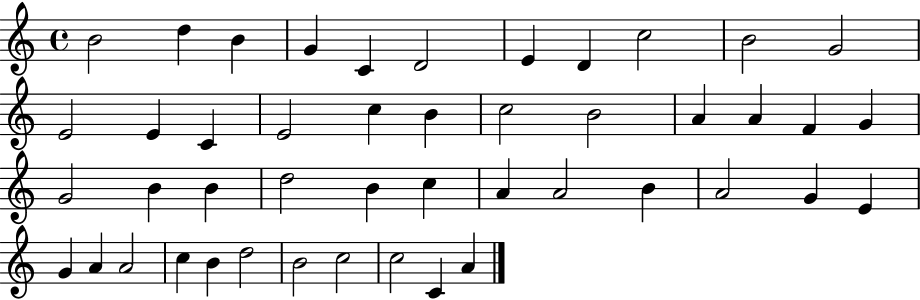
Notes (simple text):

B4/h D5/q B4/q G4/q C4/q D4/h E4/q D4/q C5/h B4/h G4/h E4/h E4/q C4/q E4/h C5/q B4/q C5/h B4/h A4/q A4/q F4/q G4/q G4/h B4/q B4/q D5/h B4/q C5/q A4/q A4/h B4/q A4/h G4/q E4/q G4/q A4/q A4/h C5/q B4/q D5/h B4/h C5/h C5/h C4/q A4/q